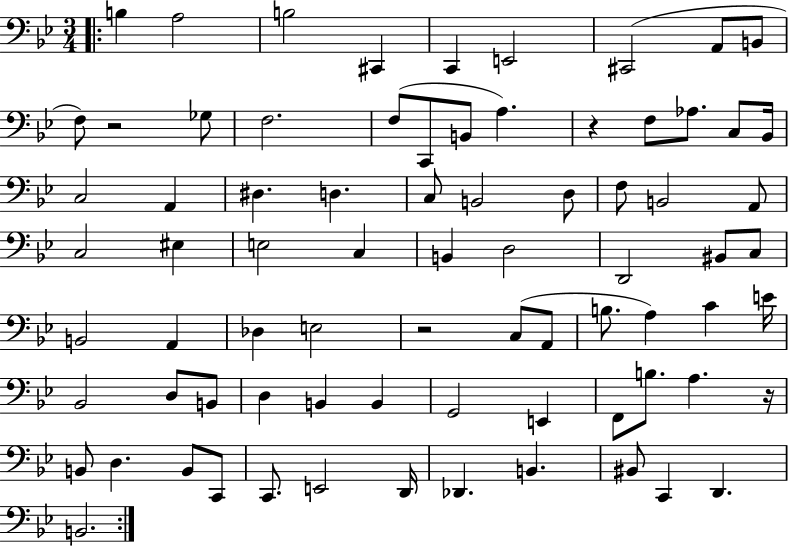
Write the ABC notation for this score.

X:1
T:
M:3/4
L:1/8
K:Bb clef=bass
|: =B,2 A,4 | =B,4 ^C,,2 | C,,2 =E,,4 | (^C,,4 A,, =B,, |
F,) z4 _G, | F,6 | (F, C,, =B,, A,3) | z2 F, _A,3/2 C, B,,/2 |
C,4 A,,2 | ^D,3 =D,3 | C, =B,,4 D, | F, =B,,4 A,, |
C,4 ^E,2 | =E,4 C,2 | =B,,2 D,4 | D,,4 ^B,, C, |
=B,,4 A,,2 | _D,2 =E,4 | z4 (C, A,, | =B,3/2 A,2) C2 =E/2 |
B,,4 D, =B,, | D,2 =B,,2 =B,,2 | G,,4 =E,,2 | F,, =B,3/2 A,3 z/2 |
=B,, D,3 =B,, C,, | C,,3/2 =E,,4 D,,/2 | _D,,3 =B,,3 | ^B,, C,,2 D,,3 |
=B,,6 :|